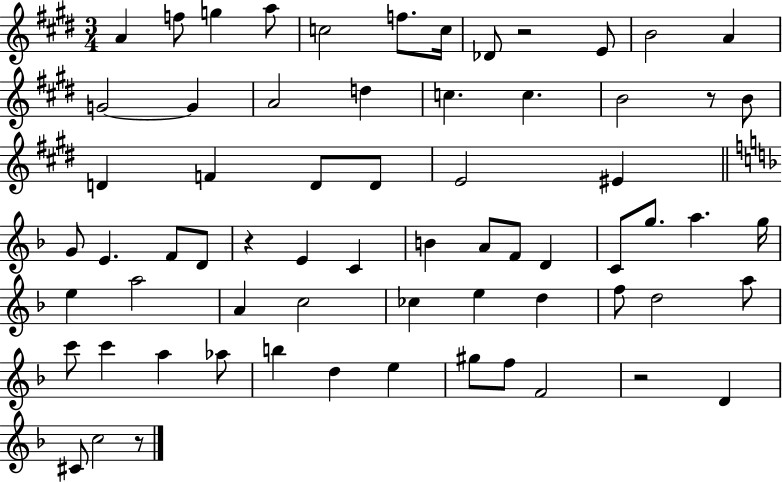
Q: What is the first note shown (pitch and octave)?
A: A4